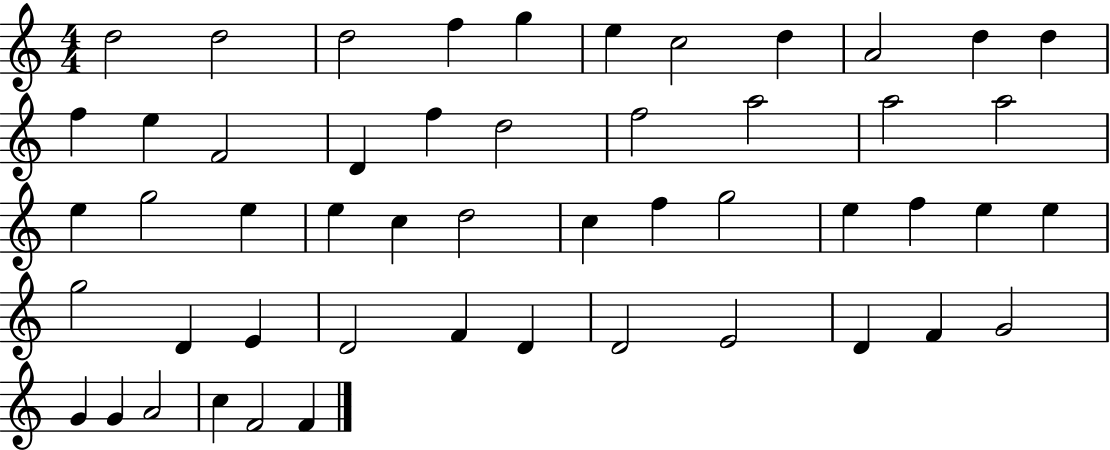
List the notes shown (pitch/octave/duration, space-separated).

D5/h D5/h D5/h F5/q G5/q E5/q C5/h D5/q A4/h D5/q D5/q F5/q E5/q F4/h D4/q F5/q D5/h F5/h A5/h A5/h A5/h E5/q G5/h E5/q E5/q C5/q D5/h C5/q F5/q G5/h E5/q F5/q E5/q E5/q G5/h D4/q E4/q D4/h F4/q D4/q D4/h E4/h D4/q F4/q G4/h G4/q G4/q A4/h C5/q F4/h F4/q